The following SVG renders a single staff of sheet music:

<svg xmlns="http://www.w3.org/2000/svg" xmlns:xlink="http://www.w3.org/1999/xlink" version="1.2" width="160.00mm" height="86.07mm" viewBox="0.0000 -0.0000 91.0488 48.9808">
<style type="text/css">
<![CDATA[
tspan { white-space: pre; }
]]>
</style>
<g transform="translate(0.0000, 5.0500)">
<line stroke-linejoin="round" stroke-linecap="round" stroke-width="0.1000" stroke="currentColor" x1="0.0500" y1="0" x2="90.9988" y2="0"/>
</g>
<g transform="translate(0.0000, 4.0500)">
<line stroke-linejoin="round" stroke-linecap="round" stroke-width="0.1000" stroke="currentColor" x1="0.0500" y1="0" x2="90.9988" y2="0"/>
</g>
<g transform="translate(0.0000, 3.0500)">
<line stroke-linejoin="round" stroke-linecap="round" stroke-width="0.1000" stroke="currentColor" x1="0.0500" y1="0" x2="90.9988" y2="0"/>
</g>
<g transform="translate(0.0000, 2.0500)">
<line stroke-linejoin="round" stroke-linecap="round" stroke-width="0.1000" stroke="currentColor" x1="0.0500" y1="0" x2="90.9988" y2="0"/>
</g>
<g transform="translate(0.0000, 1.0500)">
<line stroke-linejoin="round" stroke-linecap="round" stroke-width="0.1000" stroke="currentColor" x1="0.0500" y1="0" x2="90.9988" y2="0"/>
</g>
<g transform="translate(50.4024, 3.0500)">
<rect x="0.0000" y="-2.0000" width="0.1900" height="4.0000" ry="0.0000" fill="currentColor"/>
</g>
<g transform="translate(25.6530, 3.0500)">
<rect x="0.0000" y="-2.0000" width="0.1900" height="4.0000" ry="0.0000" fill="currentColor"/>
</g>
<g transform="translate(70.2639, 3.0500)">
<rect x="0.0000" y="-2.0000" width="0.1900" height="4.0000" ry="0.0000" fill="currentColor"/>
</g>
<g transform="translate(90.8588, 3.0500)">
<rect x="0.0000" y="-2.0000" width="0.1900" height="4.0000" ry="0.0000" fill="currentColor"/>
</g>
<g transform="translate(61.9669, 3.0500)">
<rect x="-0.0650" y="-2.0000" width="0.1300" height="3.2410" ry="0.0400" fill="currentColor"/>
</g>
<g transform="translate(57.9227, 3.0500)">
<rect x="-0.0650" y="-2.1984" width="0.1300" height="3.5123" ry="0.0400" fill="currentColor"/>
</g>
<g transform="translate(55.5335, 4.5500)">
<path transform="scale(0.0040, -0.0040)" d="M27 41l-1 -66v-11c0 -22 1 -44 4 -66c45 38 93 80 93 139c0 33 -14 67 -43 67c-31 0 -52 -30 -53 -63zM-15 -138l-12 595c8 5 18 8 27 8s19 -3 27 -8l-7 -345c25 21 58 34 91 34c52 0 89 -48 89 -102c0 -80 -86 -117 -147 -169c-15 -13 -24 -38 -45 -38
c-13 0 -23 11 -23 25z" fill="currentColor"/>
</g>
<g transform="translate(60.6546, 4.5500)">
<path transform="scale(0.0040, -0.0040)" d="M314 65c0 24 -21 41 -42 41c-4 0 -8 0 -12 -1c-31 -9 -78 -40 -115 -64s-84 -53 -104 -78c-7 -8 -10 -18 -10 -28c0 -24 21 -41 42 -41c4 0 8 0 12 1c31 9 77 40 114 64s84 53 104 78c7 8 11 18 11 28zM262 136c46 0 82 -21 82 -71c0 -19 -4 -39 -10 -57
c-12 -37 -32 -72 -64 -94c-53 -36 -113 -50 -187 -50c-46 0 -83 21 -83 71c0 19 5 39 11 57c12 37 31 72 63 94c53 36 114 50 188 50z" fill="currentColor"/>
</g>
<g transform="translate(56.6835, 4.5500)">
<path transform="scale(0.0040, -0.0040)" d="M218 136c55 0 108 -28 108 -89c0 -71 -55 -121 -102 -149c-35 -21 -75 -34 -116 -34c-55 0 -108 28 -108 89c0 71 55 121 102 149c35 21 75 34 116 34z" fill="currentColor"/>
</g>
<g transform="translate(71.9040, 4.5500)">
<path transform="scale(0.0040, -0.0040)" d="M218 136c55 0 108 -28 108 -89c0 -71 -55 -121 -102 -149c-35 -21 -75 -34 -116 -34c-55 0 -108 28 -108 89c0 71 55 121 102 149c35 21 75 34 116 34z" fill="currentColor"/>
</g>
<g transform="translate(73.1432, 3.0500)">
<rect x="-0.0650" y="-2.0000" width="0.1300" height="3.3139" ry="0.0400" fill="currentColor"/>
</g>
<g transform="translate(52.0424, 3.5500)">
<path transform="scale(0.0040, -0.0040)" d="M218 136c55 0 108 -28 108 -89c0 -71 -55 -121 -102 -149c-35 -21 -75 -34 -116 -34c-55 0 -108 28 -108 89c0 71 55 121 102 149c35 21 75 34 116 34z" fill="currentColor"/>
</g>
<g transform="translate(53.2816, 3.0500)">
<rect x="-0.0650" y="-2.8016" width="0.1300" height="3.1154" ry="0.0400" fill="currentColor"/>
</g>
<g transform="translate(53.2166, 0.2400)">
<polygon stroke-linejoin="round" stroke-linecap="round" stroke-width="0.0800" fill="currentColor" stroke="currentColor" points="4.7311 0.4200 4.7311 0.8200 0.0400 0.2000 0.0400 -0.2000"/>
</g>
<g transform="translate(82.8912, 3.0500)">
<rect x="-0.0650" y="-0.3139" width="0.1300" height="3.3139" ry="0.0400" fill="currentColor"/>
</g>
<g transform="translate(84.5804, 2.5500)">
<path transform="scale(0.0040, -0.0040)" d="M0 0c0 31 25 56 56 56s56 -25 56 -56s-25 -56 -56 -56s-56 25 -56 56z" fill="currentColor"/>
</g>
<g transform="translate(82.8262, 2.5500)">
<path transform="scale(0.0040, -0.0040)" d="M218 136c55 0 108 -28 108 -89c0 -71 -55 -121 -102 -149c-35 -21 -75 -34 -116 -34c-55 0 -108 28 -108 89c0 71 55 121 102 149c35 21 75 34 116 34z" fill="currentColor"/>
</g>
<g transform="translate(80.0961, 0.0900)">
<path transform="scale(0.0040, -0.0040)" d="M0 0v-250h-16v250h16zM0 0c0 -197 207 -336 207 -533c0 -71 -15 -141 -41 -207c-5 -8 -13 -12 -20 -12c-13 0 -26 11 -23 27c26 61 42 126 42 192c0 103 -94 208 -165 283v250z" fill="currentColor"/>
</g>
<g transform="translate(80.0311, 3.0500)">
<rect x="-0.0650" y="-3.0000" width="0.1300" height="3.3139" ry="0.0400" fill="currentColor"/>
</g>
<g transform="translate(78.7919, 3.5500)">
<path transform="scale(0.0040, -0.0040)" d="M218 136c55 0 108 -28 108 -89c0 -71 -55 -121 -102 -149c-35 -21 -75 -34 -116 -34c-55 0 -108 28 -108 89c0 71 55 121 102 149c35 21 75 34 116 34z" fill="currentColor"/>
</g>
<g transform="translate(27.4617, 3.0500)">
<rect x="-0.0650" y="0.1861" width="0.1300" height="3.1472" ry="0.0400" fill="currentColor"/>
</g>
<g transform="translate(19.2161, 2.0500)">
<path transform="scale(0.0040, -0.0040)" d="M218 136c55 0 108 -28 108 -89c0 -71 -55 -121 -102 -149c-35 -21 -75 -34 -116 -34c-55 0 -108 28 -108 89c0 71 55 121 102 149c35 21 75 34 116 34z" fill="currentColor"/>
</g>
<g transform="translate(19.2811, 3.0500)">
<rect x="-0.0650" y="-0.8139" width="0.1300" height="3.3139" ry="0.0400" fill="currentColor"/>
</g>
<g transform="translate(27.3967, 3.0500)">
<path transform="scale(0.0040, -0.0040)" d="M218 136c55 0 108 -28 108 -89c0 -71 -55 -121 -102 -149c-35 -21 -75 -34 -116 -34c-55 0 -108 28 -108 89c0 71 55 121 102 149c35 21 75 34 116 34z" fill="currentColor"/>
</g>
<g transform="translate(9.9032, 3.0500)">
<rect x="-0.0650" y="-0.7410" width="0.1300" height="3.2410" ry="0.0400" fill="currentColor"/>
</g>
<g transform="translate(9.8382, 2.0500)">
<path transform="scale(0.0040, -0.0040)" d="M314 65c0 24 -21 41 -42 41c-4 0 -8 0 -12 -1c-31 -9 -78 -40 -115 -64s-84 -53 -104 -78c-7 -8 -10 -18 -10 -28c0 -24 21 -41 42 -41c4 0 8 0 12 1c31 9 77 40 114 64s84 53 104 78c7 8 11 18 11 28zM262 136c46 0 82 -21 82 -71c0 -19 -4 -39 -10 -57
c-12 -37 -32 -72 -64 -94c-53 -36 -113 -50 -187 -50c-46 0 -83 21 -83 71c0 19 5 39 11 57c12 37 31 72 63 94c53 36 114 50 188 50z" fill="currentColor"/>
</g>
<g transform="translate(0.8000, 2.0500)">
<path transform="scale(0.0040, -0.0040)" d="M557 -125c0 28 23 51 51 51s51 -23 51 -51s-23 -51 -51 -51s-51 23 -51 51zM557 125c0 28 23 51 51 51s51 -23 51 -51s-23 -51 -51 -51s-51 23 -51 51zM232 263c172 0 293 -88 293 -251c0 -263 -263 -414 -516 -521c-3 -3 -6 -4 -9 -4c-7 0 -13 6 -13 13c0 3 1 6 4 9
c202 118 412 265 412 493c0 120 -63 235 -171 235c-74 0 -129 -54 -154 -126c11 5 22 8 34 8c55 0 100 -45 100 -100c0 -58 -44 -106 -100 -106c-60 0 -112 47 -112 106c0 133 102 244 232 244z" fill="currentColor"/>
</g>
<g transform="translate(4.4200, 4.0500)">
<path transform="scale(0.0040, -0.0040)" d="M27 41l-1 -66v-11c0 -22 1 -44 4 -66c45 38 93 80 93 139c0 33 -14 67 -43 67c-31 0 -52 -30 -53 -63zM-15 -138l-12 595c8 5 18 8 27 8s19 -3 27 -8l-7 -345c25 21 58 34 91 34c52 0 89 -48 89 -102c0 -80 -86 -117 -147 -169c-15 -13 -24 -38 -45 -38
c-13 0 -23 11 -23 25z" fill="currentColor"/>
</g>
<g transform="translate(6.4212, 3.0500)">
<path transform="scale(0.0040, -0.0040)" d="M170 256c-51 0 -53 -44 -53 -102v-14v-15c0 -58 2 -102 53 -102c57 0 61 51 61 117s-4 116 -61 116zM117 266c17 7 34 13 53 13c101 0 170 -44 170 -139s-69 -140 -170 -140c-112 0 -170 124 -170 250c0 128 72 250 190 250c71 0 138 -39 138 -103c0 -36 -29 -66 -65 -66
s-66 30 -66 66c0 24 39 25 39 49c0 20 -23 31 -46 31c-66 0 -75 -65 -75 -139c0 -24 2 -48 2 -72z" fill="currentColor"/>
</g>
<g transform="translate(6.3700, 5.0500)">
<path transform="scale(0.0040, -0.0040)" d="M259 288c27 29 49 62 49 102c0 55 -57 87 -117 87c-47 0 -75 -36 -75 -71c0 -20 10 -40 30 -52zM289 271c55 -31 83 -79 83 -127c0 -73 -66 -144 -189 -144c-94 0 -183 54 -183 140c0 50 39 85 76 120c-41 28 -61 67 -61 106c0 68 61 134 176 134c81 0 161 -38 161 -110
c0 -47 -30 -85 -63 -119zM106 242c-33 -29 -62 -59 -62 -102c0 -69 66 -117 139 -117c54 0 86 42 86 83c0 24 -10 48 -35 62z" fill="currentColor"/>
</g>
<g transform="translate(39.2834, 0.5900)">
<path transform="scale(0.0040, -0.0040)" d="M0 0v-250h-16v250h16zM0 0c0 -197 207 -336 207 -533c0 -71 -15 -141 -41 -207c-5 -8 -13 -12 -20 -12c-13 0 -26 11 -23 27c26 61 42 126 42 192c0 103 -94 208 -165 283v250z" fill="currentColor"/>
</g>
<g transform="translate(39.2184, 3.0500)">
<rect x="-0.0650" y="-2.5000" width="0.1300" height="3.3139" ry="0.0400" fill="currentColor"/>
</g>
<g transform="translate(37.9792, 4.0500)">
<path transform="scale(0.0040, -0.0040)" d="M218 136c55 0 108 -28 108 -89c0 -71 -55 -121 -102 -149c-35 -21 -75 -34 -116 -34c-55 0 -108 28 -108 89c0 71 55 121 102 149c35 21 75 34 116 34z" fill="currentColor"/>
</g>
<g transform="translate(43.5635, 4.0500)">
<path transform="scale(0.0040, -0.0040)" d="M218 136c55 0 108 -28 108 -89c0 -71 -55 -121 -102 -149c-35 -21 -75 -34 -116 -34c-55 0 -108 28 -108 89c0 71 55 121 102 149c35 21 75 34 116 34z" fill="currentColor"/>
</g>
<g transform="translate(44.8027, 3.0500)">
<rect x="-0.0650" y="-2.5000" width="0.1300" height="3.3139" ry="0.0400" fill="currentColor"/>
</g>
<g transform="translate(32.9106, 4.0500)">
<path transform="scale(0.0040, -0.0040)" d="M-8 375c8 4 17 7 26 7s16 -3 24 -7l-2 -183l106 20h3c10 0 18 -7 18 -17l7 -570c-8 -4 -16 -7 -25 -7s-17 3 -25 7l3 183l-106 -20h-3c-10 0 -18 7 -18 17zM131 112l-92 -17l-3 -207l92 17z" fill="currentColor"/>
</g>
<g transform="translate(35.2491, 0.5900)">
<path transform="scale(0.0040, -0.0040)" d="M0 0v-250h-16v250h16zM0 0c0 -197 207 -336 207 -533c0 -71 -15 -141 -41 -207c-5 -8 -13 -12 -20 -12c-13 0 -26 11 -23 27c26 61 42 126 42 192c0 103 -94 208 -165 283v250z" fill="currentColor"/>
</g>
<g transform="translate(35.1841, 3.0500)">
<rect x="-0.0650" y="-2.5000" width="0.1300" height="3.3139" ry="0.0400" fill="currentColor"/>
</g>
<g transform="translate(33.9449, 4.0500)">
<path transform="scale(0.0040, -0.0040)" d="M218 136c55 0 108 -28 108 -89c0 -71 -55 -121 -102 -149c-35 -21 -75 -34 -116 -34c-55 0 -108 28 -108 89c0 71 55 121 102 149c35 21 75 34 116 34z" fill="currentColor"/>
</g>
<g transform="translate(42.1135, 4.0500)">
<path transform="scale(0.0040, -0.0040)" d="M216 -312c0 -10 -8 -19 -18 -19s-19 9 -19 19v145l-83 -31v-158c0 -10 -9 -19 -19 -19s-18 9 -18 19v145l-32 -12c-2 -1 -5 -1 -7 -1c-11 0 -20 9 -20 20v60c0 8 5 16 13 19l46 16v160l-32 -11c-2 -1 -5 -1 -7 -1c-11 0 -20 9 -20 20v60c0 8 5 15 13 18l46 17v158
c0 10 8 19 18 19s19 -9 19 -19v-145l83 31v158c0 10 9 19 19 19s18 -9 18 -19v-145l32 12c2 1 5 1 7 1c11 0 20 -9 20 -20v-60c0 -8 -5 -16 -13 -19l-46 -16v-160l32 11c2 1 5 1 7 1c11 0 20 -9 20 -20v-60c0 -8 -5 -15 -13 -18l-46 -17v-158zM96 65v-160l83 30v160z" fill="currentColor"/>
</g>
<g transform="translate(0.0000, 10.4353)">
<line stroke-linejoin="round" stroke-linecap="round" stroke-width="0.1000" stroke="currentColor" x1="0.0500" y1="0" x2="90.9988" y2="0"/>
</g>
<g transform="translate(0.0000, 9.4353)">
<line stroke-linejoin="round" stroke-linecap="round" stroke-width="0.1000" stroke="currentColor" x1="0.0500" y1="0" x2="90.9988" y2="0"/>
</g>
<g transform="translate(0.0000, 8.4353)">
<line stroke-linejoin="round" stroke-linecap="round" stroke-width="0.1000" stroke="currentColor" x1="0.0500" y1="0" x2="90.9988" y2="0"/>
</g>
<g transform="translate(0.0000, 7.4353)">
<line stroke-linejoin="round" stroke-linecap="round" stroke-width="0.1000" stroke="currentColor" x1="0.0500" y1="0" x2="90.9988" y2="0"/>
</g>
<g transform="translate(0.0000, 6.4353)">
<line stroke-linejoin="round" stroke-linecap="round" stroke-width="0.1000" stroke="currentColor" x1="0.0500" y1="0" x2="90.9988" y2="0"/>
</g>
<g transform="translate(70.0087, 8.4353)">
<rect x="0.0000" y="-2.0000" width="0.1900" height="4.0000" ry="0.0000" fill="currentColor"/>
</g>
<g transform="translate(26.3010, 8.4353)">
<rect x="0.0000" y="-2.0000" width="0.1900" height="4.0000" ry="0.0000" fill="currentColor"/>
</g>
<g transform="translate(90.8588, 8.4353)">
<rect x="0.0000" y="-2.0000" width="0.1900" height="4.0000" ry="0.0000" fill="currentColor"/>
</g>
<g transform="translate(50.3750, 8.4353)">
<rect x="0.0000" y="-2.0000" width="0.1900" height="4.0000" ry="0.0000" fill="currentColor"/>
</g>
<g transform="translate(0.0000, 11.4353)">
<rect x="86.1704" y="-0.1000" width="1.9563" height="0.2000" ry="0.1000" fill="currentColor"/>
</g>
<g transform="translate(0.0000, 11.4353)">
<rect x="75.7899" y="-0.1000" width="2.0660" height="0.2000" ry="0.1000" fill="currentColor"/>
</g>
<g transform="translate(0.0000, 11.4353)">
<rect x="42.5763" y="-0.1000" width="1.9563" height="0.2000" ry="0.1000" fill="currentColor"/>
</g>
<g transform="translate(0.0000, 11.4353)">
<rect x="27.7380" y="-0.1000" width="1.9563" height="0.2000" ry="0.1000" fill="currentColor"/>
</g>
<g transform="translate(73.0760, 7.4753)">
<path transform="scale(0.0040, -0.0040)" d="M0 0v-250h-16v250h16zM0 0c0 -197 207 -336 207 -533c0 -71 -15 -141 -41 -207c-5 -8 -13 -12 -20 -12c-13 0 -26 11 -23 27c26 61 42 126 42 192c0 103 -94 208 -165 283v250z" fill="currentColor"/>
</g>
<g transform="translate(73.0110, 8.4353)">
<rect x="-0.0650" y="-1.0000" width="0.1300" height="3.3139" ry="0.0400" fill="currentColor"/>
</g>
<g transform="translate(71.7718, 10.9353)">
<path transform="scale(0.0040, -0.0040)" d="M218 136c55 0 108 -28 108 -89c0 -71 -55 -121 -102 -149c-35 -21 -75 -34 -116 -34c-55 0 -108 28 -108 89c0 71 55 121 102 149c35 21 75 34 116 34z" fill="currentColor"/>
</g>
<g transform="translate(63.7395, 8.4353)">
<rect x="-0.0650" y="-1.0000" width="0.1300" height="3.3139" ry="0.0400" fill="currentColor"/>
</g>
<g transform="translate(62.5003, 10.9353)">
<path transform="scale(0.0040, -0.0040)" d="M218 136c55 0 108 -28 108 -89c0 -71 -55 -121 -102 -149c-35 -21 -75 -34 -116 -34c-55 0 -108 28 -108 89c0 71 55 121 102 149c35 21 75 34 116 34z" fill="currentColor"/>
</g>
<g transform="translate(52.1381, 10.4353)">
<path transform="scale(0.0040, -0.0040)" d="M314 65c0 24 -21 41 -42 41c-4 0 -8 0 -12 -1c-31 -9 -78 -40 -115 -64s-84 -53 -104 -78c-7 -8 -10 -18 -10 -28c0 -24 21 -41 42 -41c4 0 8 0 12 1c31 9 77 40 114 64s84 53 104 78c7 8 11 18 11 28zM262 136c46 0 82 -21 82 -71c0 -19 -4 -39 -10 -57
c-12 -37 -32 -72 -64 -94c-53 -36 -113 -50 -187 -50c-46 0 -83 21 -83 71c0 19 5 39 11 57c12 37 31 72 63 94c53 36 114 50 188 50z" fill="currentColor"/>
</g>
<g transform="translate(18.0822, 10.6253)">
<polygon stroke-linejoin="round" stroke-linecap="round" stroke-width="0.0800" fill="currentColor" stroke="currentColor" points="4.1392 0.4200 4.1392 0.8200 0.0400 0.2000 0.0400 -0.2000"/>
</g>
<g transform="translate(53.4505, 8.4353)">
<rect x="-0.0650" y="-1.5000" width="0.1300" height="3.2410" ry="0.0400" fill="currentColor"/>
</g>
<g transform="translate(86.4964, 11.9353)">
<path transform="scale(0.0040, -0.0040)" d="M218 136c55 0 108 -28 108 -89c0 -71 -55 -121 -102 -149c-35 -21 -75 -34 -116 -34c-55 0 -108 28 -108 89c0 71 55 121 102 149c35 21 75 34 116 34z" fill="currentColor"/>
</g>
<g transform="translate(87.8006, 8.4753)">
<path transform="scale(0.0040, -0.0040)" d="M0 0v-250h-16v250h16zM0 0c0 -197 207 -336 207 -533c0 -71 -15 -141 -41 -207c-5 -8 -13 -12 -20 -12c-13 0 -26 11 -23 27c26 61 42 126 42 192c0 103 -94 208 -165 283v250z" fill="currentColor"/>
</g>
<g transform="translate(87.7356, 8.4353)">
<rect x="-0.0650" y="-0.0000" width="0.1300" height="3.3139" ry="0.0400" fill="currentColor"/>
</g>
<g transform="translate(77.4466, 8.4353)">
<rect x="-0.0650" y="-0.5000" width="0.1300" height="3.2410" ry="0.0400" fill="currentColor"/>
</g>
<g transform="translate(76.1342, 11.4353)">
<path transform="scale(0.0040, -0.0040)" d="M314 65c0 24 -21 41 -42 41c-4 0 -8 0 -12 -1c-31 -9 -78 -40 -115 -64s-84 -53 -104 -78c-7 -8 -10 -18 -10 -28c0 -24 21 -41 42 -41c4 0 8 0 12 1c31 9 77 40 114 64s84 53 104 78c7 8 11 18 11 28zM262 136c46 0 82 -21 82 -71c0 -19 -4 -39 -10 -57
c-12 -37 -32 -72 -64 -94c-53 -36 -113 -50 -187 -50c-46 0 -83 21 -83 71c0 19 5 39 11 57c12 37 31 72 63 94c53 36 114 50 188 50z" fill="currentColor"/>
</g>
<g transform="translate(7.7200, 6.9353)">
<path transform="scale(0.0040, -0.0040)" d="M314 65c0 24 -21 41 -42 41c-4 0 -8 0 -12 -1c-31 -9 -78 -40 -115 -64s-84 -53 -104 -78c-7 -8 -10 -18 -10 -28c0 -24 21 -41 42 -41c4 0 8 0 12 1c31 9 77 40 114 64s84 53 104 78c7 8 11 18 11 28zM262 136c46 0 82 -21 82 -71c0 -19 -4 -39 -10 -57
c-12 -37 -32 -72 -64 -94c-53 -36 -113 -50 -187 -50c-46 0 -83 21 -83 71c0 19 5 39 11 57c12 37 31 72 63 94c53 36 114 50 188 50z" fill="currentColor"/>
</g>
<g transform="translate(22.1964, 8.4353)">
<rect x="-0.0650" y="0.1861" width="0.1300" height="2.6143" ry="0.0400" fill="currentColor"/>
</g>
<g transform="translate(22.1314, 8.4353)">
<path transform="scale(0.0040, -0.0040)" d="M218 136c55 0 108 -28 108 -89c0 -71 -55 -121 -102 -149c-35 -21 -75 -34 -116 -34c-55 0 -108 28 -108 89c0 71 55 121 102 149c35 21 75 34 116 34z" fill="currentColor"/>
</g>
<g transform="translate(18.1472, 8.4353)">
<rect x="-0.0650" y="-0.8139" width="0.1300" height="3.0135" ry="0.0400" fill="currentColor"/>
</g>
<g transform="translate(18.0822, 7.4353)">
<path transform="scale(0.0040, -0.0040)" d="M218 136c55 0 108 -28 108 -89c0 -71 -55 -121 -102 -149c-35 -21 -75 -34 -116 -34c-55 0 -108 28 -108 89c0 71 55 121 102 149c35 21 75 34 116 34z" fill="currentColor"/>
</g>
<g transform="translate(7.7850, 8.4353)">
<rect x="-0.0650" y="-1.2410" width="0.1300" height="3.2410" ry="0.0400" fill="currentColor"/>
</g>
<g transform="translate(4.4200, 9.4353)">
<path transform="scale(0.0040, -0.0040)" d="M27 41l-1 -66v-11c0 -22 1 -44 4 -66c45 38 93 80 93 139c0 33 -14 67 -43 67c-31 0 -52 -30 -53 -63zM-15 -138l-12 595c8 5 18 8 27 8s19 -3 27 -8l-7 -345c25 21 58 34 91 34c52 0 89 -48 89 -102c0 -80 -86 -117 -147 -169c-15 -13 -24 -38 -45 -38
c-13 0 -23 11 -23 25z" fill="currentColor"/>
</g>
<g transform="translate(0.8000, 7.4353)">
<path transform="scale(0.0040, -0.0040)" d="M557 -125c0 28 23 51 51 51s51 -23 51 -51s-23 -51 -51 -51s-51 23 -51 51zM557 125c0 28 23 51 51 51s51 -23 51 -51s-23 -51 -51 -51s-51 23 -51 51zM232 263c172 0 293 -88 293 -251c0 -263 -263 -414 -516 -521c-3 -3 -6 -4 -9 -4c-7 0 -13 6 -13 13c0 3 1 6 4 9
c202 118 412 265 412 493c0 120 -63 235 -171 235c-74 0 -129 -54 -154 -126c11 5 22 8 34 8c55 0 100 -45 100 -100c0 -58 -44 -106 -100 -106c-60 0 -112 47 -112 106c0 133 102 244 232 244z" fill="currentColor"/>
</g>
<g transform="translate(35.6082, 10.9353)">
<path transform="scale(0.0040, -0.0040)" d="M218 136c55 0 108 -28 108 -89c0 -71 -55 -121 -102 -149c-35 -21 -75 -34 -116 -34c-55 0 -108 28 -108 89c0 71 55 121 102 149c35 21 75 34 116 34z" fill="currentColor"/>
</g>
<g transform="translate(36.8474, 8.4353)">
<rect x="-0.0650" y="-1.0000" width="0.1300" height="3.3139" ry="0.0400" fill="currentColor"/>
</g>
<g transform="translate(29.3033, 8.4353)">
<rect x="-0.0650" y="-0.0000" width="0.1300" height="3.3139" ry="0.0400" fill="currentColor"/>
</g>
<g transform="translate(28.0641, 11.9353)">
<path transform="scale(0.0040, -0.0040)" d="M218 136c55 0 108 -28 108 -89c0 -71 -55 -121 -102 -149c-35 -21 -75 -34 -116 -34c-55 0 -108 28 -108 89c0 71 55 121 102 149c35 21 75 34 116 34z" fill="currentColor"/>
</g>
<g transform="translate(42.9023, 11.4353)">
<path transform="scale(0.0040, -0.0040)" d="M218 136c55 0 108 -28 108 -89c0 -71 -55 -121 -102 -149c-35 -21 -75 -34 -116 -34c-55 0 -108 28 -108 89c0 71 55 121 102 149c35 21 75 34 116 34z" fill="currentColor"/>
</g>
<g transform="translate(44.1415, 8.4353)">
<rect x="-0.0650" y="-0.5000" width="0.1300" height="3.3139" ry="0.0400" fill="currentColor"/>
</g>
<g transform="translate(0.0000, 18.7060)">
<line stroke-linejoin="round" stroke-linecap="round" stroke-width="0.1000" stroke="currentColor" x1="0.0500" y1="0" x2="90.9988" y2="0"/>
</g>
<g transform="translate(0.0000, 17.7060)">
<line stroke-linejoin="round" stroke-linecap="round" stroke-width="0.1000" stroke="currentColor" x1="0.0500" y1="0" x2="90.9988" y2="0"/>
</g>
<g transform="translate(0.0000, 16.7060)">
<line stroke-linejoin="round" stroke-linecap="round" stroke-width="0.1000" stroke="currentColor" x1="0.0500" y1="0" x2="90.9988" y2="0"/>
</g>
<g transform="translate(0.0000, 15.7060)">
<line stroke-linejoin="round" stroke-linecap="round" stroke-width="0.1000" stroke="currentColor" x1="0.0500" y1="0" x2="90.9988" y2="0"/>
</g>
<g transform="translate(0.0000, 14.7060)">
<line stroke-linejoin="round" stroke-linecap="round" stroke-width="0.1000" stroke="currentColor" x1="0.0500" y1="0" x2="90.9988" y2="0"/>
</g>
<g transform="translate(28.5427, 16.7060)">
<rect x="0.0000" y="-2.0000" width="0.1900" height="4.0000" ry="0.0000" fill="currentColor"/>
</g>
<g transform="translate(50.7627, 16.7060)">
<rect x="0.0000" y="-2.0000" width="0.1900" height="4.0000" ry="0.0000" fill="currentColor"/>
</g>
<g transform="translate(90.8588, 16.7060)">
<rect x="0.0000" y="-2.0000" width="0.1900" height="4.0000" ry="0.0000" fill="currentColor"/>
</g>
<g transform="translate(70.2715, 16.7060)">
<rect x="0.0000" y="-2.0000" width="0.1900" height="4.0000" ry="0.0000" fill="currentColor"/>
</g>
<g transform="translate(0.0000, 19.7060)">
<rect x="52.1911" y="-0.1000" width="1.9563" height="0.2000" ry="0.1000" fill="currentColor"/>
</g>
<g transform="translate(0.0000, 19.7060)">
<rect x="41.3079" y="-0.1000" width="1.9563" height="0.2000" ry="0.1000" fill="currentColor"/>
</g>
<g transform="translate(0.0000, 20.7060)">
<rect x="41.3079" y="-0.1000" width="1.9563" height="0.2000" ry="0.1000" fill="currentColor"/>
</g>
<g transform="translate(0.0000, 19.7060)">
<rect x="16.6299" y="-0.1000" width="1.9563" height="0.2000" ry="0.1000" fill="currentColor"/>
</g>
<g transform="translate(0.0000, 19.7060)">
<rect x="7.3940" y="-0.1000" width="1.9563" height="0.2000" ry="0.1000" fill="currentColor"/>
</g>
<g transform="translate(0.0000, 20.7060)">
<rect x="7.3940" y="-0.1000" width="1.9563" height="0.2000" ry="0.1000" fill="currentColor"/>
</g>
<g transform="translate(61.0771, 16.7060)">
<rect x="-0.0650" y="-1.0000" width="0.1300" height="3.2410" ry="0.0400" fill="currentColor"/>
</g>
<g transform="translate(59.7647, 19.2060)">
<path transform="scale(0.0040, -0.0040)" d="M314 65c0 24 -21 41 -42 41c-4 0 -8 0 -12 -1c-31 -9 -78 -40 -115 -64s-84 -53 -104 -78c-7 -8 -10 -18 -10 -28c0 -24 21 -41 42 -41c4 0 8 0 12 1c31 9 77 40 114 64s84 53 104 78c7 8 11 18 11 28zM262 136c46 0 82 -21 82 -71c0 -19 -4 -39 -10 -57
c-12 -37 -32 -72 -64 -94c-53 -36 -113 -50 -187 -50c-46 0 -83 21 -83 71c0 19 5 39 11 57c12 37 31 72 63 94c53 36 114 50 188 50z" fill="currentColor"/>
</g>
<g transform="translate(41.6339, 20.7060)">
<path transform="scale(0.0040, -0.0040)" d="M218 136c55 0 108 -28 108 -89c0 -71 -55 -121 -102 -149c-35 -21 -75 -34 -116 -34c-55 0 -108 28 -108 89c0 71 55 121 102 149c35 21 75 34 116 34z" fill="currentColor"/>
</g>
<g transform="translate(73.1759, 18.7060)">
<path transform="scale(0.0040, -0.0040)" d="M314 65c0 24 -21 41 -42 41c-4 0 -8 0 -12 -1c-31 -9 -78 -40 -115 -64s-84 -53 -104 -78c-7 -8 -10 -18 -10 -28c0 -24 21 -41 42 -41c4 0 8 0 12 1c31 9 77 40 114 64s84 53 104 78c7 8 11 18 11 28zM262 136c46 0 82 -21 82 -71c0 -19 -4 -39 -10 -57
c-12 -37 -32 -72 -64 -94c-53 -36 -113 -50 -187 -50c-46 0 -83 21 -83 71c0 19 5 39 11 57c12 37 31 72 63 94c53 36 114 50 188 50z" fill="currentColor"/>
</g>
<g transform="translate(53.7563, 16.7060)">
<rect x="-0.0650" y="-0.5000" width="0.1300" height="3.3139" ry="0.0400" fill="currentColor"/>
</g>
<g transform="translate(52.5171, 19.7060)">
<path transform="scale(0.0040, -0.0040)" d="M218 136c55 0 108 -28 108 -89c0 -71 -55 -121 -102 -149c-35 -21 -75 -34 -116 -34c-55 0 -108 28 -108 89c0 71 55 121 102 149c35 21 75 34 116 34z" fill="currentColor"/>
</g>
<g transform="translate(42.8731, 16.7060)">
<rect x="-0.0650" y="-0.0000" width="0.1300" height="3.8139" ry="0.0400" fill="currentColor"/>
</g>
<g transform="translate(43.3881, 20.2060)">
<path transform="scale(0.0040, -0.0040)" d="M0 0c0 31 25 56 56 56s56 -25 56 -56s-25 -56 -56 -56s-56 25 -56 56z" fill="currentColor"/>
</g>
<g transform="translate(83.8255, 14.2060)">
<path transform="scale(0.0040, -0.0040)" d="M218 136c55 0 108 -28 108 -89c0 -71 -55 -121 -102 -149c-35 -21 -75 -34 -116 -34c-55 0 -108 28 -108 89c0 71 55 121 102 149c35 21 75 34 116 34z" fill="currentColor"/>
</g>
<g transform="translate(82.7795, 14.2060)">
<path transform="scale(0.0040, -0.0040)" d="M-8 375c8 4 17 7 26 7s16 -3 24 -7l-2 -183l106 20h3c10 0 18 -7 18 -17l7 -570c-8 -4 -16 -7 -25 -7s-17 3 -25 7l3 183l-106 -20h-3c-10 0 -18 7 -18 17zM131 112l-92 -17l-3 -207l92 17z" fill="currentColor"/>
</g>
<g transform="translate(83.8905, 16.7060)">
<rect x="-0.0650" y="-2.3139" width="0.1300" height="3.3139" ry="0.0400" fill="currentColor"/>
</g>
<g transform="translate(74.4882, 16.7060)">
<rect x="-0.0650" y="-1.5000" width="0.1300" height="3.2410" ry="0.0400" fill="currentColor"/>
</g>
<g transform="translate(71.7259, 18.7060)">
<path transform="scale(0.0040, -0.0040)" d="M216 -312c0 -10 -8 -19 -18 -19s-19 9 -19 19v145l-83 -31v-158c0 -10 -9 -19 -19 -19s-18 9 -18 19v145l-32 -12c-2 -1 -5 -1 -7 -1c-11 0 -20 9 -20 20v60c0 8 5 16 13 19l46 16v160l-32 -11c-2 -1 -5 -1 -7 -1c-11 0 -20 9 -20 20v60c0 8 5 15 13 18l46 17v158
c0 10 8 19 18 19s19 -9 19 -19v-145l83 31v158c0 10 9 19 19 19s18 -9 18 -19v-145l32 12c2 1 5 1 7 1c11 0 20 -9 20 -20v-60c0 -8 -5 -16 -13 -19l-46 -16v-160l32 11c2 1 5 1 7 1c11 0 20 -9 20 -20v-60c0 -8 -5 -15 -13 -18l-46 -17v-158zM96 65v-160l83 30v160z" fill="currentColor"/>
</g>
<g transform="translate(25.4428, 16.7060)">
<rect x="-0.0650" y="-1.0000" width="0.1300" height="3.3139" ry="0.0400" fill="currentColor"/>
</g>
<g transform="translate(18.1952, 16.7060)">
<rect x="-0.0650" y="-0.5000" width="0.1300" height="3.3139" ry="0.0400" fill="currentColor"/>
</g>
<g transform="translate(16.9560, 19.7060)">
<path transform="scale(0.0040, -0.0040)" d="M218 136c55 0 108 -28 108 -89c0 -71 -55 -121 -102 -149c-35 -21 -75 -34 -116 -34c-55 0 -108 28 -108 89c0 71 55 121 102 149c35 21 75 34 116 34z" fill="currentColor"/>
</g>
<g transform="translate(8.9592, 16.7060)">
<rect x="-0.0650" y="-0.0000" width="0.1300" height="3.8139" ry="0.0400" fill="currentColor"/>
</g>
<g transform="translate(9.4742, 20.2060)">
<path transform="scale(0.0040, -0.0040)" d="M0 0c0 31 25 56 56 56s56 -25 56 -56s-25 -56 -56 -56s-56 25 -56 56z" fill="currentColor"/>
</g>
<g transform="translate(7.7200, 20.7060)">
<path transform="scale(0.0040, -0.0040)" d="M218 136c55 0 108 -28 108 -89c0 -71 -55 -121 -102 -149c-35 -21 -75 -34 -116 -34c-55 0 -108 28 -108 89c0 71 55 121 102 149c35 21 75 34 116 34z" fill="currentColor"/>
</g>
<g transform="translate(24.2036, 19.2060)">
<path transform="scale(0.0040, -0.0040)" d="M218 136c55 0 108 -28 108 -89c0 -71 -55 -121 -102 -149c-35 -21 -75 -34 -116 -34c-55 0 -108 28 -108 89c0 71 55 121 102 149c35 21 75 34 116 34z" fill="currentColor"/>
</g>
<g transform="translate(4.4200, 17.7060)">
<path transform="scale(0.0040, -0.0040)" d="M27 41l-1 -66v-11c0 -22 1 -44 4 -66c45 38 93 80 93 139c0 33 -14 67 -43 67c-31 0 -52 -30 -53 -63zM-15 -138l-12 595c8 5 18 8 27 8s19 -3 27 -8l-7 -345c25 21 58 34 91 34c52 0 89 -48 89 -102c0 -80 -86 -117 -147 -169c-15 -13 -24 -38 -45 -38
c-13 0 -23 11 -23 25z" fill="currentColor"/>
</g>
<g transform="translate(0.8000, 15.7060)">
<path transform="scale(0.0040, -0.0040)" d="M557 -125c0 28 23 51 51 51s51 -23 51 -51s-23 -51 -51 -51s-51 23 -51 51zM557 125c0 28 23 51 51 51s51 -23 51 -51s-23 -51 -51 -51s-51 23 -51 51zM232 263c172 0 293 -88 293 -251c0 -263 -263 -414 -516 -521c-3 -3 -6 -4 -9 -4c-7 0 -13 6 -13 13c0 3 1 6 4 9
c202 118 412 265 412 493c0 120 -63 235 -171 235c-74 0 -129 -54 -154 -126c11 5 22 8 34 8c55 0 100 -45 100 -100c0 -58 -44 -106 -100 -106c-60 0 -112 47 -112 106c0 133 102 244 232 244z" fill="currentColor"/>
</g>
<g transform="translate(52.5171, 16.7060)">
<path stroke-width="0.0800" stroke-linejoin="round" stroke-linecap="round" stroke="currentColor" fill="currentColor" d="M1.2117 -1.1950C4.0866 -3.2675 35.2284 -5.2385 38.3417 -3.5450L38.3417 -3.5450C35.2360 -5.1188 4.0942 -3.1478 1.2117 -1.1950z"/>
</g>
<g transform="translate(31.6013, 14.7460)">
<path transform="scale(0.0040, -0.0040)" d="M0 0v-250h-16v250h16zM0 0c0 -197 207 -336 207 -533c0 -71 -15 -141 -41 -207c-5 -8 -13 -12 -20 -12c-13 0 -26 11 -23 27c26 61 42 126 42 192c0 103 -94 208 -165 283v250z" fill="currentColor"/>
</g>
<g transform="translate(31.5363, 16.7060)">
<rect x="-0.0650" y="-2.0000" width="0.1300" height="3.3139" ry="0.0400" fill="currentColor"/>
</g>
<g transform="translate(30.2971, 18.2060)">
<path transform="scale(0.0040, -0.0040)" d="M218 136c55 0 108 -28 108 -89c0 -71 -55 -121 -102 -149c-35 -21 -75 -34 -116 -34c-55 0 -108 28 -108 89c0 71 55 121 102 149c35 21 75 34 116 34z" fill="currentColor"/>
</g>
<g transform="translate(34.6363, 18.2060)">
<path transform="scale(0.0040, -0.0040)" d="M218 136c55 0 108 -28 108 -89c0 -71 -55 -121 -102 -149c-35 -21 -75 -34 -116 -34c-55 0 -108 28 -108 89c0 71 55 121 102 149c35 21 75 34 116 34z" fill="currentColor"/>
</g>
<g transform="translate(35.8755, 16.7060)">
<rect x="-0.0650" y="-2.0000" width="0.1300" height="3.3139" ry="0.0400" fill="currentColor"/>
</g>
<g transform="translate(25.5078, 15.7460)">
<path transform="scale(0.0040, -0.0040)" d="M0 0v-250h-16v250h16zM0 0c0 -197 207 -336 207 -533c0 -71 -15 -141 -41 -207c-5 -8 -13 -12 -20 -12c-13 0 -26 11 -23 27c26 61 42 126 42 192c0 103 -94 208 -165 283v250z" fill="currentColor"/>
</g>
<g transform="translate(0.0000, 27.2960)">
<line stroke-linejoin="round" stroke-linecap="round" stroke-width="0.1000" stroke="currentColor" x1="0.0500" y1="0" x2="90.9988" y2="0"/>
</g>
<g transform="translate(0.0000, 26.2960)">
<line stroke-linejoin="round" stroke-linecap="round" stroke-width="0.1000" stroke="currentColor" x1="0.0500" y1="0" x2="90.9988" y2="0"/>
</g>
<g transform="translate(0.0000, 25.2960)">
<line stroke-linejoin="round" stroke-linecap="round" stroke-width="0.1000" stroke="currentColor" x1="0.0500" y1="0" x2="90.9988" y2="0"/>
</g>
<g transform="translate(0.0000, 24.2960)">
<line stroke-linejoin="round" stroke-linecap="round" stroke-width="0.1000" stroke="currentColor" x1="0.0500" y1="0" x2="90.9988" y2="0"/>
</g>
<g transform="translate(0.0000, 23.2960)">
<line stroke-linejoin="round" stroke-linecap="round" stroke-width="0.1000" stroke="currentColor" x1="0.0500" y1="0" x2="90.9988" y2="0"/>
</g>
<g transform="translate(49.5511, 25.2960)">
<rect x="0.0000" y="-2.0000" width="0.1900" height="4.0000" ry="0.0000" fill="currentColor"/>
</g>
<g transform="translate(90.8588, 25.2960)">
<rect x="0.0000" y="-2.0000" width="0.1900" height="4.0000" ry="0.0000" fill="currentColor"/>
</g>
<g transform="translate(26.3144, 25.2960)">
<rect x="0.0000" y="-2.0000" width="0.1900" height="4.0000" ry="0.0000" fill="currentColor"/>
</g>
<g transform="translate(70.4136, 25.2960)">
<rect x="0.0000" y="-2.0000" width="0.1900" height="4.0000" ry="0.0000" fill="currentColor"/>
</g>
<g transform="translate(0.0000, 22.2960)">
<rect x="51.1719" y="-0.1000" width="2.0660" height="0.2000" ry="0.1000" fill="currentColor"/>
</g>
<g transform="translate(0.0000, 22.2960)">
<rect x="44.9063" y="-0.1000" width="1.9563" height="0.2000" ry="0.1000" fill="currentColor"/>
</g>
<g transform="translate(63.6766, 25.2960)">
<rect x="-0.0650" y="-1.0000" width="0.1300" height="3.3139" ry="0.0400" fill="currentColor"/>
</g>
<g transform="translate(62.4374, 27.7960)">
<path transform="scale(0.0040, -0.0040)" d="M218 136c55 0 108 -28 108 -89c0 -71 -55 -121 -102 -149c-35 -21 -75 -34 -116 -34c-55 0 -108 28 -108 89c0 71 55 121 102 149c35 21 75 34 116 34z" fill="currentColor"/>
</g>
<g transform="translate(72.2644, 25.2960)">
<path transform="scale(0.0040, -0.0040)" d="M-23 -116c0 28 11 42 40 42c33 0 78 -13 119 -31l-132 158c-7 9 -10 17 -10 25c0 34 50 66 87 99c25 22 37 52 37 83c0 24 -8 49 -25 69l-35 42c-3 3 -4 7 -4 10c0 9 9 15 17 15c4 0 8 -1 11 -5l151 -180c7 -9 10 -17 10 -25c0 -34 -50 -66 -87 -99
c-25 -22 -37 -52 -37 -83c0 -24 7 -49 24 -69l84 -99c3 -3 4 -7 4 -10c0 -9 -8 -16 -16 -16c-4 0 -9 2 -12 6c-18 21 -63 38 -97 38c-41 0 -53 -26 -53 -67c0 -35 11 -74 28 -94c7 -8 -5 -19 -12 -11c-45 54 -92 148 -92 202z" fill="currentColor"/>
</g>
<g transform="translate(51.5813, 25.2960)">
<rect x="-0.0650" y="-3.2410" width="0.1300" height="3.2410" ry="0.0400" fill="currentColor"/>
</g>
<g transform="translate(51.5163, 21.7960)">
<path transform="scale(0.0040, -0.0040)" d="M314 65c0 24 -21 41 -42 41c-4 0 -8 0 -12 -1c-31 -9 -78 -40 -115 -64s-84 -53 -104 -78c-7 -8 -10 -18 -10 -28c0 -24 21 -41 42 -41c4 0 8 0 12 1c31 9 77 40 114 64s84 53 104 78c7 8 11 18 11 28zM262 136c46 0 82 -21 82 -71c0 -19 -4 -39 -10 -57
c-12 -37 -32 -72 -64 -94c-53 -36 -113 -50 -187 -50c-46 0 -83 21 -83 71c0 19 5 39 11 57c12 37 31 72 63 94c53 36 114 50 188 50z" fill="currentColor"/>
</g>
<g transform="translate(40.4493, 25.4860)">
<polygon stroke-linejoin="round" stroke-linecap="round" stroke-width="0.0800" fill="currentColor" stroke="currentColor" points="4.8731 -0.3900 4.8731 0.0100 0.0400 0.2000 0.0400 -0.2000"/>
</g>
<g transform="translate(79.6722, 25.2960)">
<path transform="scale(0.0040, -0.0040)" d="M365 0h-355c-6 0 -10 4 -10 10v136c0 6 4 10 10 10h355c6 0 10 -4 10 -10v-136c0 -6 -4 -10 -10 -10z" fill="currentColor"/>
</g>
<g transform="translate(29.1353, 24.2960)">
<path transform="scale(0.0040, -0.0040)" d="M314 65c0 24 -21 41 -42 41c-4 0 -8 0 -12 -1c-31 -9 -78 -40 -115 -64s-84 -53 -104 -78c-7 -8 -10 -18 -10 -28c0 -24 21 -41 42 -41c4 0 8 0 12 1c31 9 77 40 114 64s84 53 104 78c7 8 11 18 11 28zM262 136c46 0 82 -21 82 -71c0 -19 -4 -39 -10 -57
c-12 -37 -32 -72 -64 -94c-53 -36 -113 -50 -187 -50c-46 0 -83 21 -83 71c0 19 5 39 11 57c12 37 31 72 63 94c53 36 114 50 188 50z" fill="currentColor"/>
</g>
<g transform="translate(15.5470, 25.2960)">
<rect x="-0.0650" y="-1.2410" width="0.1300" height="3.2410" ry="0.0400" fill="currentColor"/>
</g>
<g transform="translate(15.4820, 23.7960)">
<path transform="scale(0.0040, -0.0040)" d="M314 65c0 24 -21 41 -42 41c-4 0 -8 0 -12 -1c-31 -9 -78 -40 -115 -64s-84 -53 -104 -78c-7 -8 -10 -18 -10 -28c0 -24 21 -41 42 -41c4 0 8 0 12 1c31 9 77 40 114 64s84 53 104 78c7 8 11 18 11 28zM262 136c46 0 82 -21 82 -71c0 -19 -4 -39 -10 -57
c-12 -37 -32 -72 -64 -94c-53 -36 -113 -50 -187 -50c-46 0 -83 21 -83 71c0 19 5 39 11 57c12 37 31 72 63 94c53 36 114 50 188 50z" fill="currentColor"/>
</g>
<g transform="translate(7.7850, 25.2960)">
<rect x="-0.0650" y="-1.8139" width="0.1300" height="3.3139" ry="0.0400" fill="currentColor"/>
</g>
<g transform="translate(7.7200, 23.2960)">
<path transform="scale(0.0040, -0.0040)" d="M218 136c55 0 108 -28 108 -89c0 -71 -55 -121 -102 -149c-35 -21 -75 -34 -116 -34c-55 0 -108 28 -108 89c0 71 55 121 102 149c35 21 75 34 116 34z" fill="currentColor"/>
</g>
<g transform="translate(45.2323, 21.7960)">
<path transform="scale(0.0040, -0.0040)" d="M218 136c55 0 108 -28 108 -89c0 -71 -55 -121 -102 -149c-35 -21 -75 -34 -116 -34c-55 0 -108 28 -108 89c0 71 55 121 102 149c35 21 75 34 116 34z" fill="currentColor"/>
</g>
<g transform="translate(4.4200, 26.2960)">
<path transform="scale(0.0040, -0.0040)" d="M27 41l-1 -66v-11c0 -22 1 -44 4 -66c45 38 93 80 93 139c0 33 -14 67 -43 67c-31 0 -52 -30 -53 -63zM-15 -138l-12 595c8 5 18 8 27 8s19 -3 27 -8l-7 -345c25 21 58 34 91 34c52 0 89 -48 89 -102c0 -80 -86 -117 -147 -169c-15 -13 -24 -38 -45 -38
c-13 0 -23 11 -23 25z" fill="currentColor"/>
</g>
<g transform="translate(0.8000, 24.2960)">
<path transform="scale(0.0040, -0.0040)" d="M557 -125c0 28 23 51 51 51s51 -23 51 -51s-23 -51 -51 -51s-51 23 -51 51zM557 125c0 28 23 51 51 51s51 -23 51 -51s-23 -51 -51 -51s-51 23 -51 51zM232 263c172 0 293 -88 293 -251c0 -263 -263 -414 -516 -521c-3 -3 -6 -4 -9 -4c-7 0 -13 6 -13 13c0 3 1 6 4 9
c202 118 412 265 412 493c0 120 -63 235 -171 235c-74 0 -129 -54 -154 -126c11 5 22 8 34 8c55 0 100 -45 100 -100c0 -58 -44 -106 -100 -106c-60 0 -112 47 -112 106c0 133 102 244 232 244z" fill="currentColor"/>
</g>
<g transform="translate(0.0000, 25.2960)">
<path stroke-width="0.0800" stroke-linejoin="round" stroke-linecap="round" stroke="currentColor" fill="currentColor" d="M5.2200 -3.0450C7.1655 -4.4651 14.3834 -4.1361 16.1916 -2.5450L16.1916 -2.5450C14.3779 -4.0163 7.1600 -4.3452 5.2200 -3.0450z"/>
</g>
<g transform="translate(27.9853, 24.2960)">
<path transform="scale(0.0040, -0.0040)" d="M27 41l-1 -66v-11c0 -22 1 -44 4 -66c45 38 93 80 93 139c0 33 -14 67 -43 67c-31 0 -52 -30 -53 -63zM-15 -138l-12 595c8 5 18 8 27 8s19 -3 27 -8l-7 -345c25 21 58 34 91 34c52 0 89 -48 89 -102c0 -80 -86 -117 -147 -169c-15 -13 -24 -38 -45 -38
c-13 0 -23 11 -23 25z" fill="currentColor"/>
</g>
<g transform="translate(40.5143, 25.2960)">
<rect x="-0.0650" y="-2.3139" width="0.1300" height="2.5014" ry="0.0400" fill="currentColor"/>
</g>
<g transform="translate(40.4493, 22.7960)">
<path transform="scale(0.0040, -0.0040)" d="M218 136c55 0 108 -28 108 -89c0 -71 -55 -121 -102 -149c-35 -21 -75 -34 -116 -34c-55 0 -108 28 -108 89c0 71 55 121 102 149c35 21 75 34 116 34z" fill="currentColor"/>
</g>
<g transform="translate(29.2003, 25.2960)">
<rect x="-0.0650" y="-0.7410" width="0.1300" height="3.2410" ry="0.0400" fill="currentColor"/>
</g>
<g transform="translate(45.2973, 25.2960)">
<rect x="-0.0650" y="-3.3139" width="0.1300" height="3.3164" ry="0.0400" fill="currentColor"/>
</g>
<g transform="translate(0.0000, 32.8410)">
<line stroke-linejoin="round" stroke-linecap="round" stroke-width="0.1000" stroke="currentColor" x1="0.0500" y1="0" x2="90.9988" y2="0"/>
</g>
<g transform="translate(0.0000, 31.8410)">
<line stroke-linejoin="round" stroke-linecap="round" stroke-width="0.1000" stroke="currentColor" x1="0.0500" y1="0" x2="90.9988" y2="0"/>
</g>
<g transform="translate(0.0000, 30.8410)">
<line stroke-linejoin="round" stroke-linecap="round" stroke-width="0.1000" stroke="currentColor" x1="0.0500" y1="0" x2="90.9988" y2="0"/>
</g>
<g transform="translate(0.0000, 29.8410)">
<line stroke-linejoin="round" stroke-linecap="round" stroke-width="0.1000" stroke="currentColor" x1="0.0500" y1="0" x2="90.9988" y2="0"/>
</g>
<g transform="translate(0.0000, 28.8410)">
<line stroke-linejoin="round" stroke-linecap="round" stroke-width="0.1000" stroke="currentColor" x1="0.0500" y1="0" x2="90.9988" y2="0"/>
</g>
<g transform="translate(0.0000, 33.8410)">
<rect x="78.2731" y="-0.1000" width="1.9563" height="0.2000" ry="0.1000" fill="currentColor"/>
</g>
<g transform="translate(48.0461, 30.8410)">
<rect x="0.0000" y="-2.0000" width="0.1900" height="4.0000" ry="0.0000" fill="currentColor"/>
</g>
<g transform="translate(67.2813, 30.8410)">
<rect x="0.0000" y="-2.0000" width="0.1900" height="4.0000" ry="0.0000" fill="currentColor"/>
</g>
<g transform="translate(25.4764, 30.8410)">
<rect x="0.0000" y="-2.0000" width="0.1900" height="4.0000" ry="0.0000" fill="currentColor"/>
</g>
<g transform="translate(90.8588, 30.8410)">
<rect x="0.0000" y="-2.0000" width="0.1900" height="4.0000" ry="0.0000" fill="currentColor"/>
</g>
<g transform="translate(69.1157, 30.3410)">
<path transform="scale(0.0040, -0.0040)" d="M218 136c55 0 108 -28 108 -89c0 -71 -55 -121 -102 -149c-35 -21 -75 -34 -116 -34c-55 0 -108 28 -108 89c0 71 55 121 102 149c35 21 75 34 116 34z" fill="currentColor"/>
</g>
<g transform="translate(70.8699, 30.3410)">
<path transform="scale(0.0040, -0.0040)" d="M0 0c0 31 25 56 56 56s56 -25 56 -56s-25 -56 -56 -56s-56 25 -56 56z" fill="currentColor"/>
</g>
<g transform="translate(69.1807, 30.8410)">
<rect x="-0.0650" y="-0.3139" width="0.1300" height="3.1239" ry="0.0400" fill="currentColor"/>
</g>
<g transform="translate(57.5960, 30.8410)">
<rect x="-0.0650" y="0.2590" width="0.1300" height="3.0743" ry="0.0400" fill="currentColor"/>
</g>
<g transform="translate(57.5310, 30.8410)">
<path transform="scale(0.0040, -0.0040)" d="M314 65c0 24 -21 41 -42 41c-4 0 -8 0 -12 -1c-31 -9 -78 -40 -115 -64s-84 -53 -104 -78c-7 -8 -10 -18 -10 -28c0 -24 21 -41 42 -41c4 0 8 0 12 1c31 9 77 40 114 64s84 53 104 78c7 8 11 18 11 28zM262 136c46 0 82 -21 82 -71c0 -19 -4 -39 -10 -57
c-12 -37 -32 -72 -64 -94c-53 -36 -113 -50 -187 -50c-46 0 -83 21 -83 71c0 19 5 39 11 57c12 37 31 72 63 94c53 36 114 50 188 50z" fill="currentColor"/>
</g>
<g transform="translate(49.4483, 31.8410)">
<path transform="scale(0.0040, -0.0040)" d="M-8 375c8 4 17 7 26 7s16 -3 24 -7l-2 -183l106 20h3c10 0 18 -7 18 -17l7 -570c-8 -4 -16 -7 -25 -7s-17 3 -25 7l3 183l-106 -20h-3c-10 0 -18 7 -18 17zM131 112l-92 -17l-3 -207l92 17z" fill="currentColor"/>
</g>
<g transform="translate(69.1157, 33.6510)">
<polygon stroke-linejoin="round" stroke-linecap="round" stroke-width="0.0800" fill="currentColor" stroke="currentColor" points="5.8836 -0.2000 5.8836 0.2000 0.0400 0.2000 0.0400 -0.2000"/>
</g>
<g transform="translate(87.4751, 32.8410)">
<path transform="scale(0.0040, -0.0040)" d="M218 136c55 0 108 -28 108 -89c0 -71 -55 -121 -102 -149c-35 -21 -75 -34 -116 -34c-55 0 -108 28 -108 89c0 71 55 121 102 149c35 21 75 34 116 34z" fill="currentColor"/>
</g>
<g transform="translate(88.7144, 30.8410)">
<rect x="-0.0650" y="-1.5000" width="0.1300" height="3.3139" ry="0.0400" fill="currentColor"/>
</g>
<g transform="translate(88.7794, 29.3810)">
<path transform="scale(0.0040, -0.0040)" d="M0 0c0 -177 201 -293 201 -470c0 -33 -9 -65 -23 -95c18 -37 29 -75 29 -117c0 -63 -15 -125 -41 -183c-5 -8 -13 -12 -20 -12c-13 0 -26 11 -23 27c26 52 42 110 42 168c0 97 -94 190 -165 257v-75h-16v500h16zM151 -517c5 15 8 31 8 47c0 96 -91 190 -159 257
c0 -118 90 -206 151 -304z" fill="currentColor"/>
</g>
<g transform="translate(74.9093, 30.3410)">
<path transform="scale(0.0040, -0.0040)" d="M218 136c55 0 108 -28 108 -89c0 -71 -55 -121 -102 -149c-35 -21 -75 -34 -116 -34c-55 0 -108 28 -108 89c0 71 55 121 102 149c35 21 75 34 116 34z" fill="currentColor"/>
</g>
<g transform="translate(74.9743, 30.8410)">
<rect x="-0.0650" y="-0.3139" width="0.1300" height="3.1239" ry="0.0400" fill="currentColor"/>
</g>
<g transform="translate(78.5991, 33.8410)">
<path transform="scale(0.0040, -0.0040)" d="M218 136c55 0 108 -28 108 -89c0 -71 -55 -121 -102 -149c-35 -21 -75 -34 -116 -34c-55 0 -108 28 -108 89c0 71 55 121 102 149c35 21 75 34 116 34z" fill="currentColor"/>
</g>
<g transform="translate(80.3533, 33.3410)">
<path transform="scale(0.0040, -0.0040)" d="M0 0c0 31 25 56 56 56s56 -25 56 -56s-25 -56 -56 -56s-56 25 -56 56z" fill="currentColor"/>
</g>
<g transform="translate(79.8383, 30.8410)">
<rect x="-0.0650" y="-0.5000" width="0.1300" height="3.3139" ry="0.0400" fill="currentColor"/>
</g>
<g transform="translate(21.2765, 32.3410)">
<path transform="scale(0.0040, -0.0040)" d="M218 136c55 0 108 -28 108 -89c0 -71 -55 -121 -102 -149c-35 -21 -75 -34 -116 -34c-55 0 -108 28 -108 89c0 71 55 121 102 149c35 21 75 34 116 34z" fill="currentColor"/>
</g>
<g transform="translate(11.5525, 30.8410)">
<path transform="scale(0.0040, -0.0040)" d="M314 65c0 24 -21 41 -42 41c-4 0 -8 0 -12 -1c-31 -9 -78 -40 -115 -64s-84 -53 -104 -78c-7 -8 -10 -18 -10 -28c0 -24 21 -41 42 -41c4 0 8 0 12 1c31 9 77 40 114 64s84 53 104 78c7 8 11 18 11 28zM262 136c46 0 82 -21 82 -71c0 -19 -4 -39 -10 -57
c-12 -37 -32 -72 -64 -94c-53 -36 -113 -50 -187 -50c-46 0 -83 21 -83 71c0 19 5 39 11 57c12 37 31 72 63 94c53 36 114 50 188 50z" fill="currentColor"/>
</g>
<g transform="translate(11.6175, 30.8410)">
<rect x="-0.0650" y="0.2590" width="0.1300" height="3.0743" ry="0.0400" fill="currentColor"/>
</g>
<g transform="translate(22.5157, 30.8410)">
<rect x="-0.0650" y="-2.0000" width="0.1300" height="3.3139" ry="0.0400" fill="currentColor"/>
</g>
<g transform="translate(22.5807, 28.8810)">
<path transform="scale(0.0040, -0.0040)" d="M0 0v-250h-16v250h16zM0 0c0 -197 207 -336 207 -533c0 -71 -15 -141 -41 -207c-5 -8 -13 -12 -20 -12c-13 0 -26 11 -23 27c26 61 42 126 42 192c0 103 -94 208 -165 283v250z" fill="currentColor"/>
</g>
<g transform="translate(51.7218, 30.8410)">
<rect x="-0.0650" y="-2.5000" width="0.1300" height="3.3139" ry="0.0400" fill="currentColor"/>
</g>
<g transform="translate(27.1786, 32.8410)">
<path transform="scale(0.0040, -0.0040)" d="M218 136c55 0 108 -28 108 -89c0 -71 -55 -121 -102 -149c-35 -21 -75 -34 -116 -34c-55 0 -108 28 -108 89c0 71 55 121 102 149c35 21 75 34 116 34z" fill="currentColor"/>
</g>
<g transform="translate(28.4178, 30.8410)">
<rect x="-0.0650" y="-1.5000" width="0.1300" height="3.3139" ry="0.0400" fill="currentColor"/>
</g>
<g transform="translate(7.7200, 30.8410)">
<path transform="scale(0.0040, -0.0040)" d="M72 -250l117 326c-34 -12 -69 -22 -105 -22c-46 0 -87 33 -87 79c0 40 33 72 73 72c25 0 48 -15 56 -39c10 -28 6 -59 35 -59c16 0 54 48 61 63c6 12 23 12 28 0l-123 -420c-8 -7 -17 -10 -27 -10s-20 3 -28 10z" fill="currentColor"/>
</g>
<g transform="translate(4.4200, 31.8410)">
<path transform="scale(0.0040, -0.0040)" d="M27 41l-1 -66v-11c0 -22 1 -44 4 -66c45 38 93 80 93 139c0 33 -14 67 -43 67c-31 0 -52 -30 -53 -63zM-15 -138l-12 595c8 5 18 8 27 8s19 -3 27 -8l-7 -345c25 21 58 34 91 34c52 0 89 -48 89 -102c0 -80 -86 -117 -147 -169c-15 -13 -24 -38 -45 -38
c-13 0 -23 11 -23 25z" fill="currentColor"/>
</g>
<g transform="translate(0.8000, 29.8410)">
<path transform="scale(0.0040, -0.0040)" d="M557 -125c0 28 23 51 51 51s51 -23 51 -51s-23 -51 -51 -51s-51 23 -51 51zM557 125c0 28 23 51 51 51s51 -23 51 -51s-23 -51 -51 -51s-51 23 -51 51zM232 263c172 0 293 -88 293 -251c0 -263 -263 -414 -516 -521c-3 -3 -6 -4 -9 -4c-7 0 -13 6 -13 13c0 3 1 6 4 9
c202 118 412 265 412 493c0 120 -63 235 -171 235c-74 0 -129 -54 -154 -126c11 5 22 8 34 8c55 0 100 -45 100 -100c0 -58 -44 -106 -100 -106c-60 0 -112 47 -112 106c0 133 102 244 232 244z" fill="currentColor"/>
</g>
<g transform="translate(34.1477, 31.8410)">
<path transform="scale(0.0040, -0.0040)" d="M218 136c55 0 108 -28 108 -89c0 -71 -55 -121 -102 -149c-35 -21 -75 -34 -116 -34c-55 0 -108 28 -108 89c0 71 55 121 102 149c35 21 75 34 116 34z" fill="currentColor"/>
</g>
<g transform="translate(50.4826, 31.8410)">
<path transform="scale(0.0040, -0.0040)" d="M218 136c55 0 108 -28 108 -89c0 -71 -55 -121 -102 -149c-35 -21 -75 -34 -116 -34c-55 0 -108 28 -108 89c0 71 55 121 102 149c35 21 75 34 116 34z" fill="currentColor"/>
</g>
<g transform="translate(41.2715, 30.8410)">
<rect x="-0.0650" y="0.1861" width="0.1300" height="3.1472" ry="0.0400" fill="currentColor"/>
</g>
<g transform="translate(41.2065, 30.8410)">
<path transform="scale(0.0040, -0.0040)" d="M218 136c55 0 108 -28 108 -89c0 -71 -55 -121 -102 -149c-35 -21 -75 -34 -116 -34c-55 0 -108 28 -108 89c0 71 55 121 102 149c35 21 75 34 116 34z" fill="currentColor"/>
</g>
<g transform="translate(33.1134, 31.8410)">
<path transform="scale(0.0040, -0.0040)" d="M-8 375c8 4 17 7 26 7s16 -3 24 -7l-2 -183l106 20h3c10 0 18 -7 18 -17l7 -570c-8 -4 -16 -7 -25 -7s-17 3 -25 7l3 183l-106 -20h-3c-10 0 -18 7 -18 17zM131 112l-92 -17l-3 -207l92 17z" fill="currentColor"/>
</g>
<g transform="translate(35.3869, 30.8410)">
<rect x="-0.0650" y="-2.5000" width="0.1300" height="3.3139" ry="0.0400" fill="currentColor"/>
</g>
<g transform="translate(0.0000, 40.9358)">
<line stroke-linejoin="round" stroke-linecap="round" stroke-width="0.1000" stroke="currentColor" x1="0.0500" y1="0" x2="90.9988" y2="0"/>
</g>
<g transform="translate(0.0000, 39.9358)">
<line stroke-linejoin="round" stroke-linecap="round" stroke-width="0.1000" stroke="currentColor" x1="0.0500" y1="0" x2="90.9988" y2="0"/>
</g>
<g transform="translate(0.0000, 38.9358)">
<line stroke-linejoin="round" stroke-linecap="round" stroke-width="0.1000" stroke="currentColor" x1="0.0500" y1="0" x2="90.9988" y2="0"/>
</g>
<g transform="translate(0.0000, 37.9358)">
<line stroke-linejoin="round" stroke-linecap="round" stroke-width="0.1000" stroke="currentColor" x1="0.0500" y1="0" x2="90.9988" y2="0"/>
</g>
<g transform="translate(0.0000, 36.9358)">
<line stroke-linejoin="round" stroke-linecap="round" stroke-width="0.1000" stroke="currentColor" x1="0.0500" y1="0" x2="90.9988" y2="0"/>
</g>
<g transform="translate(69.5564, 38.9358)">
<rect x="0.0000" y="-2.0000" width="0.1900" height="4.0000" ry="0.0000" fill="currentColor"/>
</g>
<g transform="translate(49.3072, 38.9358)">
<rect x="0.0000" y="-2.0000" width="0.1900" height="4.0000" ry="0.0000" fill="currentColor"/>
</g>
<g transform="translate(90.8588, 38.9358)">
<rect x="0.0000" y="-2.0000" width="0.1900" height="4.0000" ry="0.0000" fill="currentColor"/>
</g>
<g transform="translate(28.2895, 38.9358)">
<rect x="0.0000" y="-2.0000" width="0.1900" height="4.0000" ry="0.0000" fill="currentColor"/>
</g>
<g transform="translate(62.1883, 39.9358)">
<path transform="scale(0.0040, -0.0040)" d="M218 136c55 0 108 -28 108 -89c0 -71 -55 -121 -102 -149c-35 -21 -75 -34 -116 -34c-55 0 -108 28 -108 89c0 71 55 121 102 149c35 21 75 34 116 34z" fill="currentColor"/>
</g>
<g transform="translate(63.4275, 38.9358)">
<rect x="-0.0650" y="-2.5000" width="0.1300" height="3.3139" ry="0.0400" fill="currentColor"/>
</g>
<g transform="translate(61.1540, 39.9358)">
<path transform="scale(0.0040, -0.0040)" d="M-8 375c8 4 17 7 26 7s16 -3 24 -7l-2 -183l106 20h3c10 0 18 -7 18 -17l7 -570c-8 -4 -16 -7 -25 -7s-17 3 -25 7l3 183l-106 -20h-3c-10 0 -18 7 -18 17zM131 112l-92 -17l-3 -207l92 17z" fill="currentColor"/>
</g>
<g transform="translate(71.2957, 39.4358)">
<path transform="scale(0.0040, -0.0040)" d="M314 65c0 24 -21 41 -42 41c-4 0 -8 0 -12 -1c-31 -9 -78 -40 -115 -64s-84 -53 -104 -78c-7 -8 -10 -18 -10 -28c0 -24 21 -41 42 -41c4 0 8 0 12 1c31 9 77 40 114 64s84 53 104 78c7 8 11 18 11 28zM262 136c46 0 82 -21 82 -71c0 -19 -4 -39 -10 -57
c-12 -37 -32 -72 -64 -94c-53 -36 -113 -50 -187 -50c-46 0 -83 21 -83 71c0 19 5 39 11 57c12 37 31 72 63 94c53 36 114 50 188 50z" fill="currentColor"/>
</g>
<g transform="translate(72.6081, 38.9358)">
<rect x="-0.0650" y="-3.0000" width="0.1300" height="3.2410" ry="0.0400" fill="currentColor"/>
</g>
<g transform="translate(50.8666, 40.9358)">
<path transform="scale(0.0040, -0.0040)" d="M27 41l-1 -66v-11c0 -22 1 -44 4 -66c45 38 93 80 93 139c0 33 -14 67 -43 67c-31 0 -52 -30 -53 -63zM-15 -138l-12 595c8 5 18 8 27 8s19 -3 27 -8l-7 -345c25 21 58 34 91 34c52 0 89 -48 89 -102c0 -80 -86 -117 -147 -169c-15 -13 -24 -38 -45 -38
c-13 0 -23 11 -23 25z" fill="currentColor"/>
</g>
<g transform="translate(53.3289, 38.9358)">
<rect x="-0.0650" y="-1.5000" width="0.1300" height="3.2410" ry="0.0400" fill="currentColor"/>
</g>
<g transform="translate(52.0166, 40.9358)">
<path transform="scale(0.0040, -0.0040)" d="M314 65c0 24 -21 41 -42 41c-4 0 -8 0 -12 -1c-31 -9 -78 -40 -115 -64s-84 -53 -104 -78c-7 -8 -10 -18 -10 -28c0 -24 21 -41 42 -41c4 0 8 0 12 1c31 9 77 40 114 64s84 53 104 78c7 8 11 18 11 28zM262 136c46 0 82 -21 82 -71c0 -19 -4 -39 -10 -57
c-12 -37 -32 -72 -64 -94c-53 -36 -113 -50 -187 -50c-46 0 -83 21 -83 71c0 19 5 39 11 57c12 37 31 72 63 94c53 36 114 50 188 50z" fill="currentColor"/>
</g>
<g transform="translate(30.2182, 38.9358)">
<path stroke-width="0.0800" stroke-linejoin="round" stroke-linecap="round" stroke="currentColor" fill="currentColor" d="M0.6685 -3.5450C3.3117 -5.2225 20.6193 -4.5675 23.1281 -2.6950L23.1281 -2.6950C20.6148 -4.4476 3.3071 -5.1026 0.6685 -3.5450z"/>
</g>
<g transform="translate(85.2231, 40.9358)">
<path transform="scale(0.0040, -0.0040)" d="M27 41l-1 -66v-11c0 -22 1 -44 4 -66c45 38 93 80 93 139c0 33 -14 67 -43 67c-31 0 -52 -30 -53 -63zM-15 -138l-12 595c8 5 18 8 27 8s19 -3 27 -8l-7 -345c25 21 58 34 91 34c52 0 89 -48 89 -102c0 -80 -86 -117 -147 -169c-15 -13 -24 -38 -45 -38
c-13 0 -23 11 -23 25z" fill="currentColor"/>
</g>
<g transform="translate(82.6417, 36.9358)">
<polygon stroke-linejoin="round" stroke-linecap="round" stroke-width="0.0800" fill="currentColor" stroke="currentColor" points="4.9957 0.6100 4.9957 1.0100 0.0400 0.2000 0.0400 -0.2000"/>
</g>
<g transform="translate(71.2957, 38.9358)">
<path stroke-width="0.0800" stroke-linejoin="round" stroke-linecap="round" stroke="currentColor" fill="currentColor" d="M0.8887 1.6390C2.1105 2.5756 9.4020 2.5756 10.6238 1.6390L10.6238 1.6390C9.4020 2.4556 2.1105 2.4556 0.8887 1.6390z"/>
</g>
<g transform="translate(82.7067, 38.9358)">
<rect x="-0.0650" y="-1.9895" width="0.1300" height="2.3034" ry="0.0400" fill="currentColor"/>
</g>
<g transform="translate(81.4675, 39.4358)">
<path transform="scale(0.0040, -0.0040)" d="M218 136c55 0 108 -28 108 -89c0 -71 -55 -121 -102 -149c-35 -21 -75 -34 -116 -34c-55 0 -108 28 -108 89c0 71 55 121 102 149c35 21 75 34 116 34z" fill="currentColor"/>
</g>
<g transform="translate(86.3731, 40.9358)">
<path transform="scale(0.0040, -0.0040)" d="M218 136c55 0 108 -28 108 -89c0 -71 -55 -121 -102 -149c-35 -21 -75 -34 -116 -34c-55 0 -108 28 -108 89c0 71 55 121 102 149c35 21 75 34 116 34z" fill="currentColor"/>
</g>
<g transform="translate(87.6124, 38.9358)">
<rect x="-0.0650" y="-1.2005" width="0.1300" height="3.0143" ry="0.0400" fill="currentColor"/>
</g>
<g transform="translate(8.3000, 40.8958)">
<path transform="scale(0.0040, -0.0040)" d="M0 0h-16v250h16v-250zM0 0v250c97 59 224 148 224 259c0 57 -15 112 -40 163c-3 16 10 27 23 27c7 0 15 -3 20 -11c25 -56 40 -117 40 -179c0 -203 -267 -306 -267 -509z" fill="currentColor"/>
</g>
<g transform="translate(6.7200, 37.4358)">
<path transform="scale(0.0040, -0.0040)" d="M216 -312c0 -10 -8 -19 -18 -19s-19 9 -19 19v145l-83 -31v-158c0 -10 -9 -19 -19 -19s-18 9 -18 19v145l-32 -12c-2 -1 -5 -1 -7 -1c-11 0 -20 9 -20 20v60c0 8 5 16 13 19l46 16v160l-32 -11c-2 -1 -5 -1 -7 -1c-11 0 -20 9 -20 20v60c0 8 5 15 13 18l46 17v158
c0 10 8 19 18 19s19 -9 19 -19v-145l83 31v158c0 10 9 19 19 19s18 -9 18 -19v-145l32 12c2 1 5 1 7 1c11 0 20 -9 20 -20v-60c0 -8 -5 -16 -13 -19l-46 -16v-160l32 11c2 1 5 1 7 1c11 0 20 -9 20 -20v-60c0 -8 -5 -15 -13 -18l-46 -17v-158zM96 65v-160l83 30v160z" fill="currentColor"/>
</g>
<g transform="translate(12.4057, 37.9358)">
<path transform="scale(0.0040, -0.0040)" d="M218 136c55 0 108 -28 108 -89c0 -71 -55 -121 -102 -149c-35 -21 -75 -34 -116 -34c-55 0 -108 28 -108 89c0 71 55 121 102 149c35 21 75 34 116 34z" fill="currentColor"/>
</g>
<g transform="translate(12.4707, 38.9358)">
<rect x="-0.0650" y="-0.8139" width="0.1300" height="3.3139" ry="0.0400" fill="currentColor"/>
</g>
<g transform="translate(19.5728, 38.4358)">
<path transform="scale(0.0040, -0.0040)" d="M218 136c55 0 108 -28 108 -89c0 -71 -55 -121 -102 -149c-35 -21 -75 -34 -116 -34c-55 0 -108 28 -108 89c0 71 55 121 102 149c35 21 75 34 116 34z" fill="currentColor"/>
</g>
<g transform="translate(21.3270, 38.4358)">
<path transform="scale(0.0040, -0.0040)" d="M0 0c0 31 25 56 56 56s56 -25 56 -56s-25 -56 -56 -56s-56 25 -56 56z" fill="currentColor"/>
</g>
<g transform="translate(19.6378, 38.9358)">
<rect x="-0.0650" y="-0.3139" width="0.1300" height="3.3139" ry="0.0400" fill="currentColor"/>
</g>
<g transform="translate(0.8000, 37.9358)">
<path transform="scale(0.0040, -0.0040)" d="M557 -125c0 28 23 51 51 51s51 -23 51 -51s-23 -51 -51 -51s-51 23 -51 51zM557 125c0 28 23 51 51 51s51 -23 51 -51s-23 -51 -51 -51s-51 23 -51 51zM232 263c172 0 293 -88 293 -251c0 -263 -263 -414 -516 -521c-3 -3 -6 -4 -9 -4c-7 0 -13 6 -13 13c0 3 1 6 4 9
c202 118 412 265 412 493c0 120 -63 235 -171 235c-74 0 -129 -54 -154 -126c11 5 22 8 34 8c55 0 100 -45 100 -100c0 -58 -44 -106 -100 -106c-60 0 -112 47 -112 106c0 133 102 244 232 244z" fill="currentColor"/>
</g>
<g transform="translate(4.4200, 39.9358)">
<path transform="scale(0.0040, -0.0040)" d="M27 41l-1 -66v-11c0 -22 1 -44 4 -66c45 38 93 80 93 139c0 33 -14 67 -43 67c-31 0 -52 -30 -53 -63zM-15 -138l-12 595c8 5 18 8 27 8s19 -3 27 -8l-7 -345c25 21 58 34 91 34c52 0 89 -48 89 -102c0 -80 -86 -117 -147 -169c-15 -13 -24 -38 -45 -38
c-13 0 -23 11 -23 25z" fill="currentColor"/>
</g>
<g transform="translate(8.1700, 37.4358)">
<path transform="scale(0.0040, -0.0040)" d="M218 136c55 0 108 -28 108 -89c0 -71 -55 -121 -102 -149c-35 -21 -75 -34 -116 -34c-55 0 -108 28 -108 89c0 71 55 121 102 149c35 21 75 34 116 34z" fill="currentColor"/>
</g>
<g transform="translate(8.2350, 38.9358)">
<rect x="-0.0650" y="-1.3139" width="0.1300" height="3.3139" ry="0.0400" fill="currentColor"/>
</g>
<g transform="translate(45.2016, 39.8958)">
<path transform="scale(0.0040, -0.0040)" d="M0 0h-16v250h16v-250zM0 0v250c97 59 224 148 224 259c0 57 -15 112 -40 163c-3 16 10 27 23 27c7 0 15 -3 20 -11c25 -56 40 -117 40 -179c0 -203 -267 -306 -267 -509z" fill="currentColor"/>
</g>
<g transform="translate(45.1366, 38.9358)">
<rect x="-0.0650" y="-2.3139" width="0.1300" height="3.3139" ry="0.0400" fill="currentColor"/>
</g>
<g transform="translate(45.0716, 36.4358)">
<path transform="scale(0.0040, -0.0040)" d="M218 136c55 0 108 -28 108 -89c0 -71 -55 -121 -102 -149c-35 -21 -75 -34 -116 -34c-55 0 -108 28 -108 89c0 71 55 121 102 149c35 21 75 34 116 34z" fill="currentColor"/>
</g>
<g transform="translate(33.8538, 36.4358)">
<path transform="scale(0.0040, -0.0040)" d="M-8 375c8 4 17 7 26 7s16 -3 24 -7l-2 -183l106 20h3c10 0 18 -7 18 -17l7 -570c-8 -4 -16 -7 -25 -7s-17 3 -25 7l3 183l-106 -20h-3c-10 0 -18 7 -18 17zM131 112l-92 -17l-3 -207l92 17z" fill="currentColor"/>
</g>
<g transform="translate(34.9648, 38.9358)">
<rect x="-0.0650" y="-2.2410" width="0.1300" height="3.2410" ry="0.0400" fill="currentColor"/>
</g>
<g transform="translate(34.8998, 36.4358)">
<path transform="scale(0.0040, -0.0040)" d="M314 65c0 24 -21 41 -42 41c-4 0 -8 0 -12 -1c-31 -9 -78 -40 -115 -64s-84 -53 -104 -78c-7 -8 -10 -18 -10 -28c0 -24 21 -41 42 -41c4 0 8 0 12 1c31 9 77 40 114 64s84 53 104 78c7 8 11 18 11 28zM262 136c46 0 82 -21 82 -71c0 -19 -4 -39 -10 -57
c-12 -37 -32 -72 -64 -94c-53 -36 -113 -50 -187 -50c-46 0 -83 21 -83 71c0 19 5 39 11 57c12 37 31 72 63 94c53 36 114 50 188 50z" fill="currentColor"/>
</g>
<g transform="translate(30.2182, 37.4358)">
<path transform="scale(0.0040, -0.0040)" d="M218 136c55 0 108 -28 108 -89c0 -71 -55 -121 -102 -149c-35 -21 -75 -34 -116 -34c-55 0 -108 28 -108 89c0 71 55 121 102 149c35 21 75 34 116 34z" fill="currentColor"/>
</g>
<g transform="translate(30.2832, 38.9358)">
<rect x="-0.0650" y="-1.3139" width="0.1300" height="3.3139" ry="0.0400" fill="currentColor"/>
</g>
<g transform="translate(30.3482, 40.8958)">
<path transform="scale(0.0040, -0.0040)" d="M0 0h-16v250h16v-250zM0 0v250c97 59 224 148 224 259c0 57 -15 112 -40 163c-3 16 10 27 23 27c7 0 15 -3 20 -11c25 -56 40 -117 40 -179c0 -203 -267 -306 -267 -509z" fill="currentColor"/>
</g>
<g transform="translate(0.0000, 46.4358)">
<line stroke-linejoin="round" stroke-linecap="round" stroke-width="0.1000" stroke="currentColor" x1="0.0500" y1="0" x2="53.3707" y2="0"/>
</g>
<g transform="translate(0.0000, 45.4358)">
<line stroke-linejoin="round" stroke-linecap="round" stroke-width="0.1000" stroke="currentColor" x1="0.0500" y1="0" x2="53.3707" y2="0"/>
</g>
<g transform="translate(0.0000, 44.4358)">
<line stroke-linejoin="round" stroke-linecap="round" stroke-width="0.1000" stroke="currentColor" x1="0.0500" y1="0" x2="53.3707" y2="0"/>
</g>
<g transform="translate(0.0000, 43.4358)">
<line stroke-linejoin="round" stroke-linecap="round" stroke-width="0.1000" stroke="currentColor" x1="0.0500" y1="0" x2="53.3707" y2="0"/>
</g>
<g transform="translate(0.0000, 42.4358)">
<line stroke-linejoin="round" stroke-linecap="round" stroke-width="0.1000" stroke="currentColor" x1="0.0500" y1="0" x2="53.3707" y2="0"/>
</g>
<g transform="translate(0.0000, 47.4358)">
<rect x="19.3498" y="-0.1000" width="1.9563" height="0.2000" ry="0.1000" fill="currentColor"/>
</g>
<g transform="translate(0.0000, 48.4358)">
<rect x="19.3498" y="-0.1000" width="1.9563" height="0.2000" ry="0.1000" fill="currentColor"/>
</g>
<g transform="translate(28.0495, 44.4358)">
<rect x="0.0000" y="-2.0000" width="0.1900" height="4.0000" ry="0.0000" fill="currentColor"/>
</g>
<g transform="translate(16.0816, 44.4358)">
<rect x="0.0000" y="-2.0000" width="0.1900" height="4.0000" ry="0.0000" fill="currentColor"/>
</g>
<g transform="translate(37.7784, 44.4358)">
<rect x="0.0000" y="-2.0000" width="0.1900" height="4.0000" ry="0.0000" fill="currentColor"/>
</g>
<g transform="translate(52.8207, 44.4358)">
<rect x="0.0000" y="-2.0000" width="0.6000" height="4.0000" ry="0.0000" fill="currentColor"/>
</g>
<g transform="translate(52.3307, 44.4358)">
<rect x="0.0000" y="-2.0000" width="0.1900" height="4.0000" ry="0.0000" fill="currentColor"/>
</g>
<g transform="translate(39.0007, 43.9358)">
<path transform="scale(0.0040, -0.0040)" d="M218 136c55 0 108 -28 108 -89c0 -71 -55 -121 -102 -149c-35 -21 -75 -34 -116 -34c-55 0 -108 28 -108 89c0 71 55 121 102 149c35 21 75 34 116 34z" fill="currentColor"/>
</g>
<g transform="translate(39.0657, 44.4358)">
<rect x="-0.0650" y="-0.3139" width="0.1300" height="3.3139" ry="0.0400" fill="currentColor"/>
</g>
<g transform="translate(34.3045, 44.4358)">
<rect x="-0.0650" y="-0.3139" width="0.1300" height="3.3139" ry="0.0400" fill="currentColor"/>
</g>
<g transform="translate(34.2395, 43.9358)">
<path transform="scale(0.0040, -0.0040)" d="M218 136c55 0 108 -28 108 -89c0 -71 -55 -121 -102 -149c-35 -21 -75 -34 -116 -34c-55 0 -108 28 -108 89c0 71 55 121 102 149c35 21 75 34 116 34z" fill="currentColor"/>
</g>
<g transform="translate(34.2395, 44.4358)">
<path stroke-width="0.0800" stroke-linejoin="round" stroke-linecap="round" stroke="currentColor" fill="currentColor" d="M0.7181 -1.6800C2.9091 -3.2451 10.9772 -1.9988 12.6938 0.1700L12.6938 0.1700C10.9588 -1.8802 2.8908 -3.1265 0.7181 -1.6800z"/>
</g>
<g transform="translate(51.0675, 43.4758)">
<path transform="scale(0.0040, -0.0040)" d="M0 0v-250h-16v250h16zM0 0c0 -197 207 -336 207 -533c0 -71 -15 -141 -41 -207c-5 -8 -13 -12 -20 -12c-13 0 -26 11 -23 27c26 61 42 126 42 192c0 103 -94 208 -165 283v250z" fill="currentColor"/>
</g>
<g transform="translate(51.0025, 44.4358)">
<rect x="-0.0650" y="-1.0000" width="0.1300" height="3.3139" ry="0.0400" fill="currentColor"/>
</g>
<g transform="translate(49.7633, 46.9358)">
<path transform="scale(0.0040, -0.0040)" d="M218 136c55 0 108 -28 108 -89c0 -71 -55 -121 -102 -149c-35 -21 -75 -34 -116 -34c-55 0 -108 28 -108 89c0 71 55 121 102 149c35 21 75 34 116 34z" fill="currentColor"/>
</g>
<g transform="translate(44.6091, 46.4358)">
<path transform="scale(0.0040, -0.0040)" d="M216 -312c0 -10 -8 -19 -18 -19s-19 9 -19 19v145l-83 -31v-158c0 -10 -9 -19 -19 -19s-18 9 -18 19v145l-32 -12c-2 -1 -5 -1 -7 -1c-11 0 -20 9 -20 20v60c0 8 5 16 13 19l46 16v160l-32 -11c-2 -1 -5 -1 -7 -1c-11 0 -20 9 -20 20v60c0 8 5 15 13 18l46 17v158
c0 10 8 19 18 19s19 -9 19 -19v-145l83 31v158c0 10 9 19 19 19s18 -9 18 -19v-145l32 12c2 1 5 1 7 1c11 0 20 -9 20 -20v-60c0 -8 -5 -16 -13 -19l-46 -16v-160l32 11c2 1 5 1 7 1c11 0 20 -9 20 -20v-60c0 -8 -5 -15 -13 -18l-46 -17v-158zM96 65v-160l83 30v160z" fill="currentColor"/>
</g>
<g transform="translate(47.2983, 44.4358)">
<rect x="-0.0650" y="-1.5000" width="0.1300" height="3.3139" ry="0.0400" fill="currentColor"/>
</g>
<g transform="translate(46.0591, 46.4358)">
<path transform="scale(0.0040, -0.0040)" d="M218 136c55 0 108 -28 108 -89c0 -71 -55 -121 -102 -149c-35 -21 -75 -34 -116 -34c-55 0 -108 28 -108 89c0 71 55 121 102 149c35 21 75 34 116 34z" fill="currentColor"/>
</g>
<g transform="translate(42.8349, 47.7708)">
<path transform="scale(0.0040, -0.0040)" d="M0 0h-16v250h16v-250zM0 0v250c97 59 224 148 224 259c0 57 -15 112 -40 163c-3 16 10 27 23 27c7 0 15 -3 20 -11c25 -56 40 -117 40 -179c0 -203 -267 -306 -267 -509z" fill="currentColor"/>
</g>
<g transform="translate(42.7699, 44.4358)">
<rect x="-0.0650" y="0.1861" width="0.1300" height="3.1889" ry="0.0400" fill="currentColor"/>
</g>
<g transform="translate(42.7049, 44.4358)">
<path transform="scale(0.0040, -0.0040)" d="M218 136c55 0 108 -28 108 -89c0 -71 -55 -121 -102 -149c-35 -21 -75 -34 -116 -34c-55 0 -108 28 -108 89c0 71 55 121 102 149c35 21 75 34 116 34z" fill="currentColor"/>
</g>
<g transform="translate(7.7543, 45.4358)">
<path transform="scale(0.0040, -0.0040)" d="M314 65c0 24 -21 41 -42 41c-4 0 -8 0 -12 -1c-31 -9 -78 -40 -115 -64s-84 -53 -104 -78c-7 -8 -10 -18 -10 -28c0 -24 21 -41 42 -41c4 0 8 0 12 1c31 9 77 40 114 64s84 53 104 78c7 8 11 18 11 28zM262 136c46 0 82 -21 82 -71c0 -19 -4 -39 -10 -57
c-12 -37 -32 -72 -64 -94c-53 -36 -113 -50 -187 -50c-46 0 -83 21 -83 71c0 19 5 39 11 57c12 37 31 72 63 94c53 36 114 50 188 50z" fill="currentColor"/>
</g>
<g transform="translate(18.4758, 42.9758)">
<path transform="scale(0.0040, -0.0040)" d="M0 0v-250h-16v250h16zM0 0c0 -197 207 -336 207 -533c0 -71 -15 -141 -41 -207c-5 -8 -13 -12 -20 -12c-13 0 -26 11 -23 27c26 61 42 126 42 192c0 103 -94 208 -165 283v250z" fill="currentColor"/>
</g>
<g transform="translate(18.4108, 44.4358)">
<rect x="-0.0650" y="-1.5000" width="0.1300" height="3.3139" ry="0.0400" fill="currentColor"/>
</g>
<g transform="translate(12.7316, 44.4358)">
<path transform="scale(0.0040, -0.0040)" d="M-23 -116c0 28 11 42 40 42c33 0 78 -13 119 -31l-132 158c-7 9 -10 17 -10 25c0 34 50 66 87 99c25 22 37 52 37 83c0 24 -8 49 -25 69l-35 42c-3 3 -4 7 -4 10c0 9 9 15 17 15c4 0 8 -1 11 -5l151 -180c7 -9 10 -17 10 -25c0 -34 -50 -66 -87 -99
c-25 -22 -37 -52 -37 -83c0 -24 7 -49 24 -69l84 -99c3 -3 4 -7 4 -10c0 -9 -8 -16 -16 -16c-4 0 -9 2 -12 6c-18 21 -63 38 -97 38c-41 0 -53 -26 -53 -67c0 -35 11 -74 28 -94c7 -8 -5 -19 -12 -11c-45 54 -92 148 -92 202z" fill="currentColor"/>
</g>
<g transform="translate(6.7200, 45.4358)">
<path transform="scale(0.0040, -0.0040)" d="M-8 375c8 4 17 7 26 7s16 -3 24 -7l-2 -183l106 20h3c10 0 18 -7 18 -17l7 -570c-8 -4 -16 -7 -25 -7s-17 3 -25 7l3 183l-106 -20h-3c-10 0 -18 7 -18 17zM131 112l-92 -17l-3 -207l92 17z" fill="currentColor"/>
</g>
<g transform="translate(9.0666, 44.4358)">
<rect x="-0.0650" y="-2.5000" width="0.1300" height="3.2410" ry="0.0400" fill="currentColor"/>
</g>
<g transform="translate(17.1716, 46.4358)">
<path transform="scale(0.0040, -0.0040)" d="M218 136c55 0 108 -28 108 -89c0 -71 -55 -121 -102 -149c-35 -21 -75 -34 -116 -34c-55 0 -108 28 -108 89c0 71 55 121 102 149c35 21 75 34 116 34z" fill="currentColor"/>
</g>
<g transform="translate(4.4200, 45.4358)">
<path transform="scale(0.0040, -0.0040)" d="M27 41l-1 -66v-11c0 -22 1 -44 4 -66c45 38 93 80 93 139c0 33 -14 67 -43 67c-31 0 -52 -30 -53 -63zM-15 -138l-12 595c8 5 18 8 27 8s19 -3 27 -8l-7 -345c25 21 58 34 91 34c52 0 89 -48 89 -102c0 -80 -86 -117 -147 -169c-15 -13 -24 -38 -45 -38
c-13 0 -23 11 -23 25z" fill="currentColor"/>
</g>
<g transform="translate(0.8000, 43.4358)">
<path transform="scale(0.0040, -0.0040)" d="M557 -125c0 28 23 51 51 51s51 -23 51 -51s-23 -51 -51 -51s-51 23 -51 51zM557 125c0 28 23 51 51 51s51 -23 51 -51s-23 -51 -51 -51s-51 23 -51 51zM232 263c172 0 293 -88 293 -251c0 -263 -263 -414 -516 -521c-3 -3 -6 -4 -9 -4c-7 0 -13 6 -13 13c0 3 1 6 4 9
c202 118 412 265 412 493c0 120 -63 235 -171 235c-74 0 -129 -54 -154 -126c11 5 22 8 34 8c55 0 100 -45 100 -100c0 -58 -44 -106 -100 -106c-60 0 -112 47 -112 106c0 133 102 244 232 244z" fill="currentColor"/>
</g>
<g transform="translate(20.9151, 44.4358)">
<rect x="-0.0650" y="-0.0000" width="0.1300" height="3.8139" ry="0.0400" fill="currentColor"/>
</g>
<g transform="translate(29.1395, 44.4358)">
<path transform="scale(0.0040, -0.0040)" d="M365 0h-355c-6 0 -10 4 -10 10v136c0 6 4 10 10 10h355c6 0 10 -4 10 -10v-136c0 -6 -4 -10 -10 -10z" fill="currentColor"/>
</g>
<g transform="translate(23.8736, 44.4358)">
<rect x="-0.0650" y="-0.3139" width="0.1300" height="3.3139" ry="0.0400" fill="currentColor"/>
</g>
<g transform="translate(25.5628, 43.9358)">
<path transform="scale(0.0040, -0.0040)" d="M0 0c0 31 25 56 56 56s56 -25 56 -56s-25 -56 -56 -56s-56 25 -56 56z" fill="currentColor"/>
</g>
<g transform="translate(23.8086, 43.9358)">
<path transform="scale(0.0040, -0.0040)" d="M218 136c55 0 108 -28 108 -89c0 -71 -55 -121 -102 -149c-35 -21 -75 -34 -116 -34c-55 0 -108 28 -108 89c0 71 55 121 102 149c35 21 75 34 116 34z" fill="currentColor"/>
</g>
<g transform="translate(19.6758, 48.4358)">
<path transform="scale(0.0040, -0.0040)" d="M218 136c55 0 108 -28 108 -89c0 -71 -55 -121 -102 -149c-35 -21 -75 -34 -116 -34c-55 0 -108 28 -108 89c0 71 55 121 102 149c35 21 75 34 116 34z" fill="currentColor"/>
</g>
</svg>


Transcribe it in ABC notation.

X:1
T:
M:6/8
L:1/8
K:F clef=bass
F,4 F,2 | D,2 =B,, =B,, ^B,,2 | C, _A,, _A,,4 | A,,2 C, E,3 |
G,4 F, D, | D,,2 F,,2 E,,2 | G,,4 F,,2 | F,, E,,4 D,, |
C,,3 E,,2 F,, | A,, A,,2 C,,3 | (E,,2 F,,4 | ^G,,4 =B,2 |
A,2 G,4) | _F,4 B, D | D4 F,,2 | z2 z4 |
z D,4 A,, | G,,2 =B,,2 D,2 | =B,,2 D,4 | E,3/2 E, E,,3 G,,/2 |
^G, F,2 E,3 | (G, =B,4 =B, | _G,,4) =B,,2 | C,4- C, _G,, |
=B,,4 z2 | G,, C,,2 E,3 | z4 (E,2 | E,2 D, ^G,,2) F,, |]